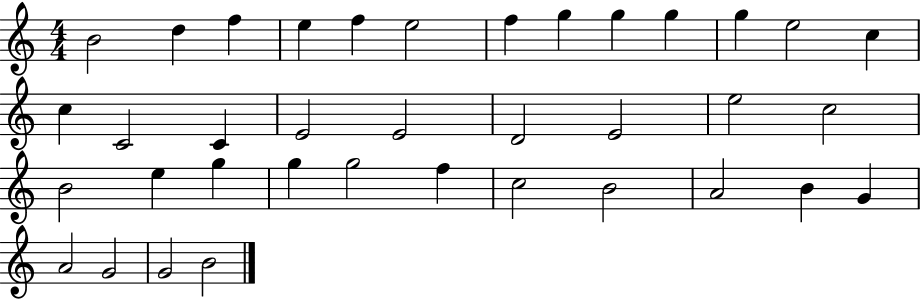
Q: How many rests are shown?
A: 0